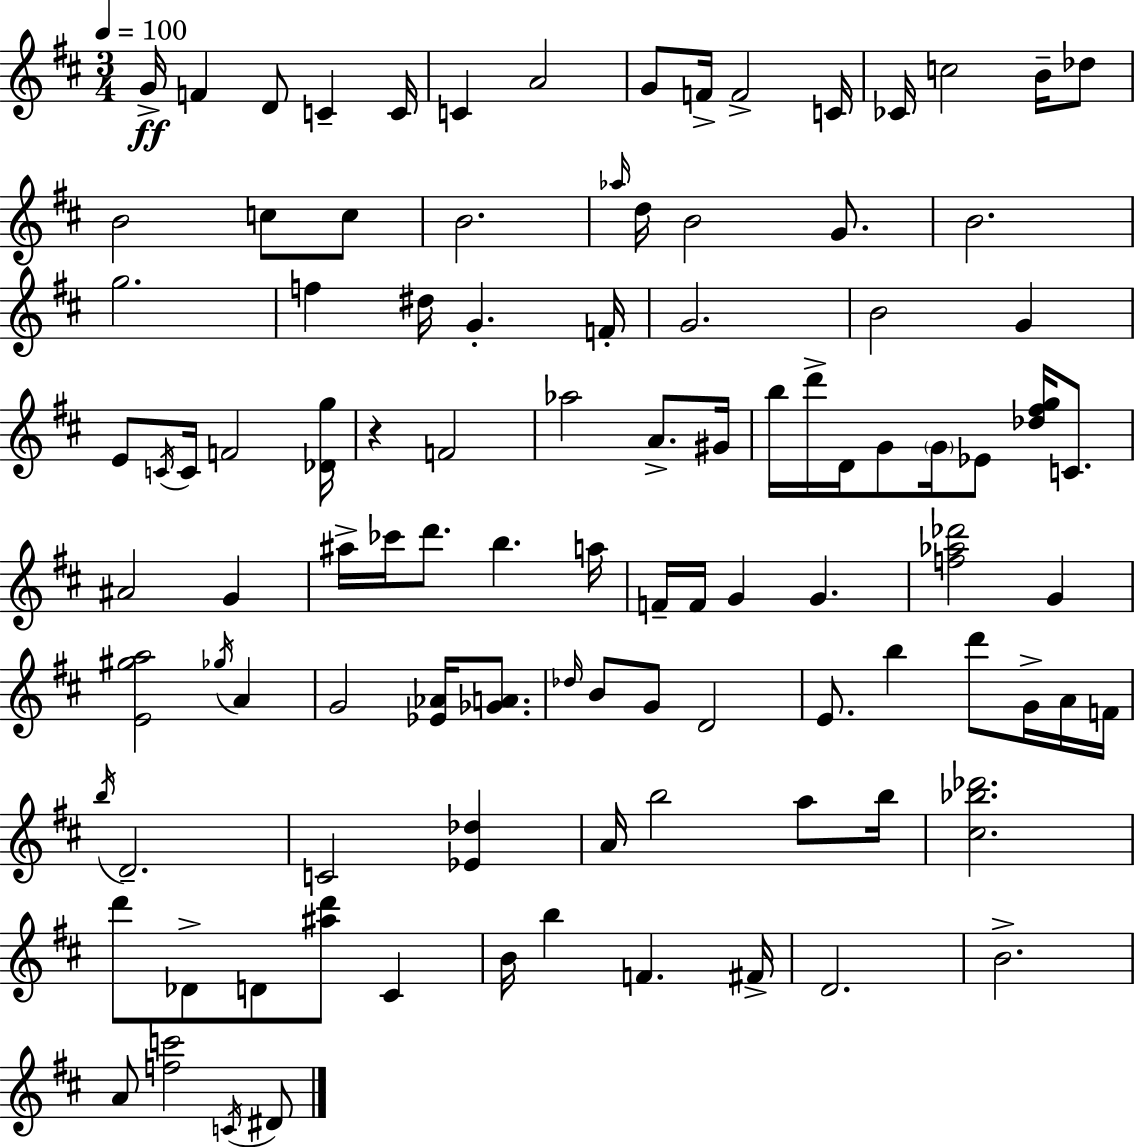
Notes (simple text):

G4/s F4/q D4/e C4/q C4/s C4/q A4/h G4/e F4/s F4/h C4/s Cb4/s C5/h B4/s Db5/e B4/h C5/e C5/e B4/h. {Ab5/s} D5/s B4/h G4/e. B4/h. G5/h. F5/q D#5/s G4/q. F4/s G4/h. B4/h G4/q E4/e {C4/s} C4/s F4/h [Db4,G5]/s R/q F4/h Ab5/h A4/e. G#4/s B5/s D6/s D4/s G4/e G4/s Eb4/e [Db5,F#5,G5]/s C4/e. A#4/h G4/q A#5/s Cb6/s D6/e. B5/q. A5/s F4/s F4/s G4/q G4/q. [F5,Ab5,Db6]/h G4/q [E4,G#5,A5]/h {Gb5/s} A4/q G4/h [Eb4,Ab4]/s [Gb4,A4]/e. {Db5/s} B4/e G4/e D4/h E4/e. B5/q D6/e G4/s A4/s F4/s {B5/s} D4/h. C4/h [Eb4,Db5]/q A4/s B5/h A5/e B5/s [C#5,Bb5,Db6]/h. D6/e Db4/e D4/e [A#5,D6]/e C#4/q B4/s B5/q F4/q. F#4/s D4/h. B4/h. A4/e [F5,C6]/h {C4/s} D#4/e